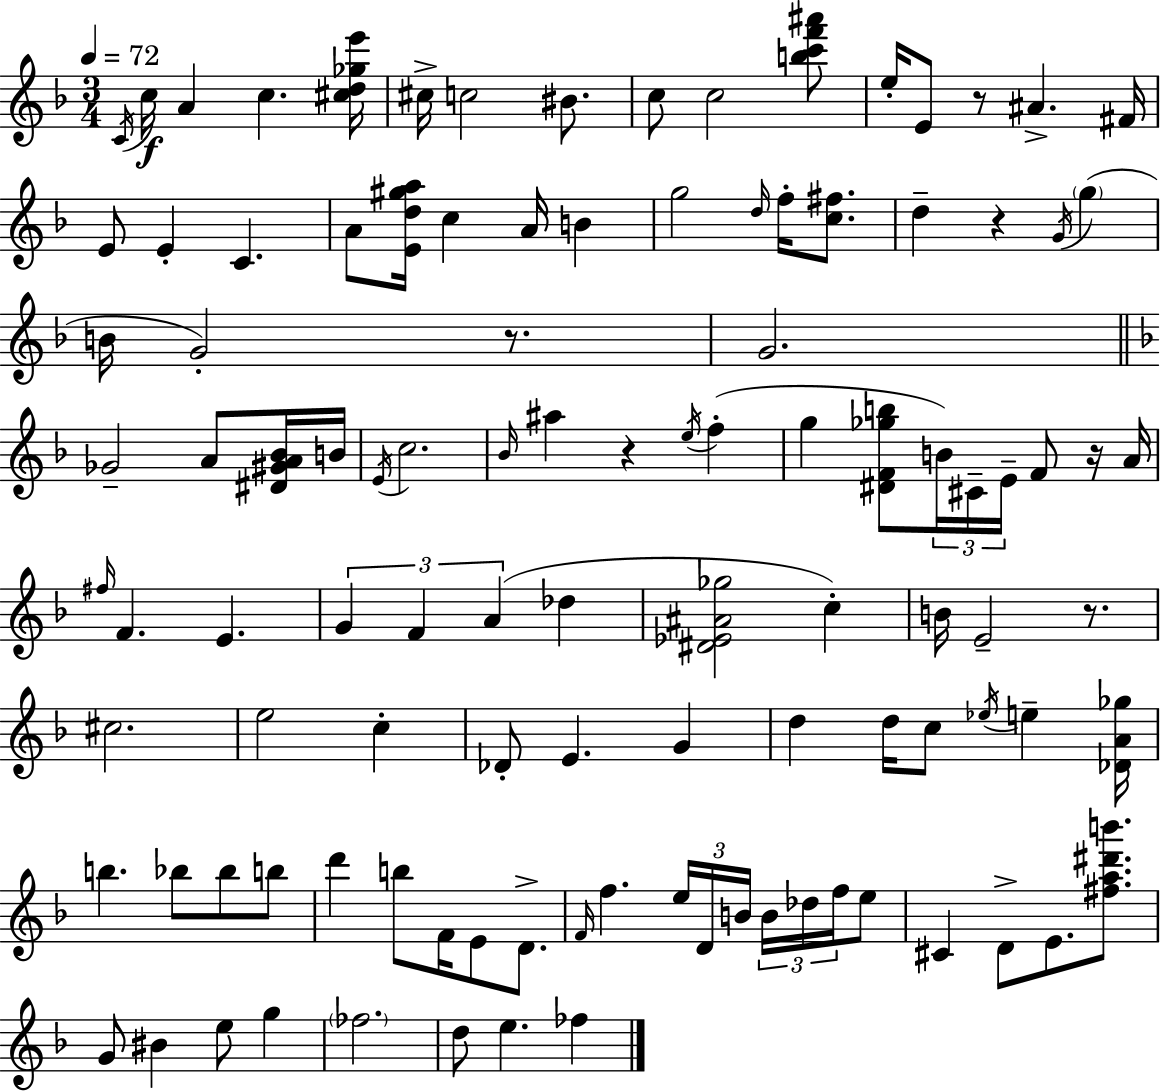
{C4/s} C5/s A4/q C5/q. [C#5,D5,Gb5,E6]/s C#5/s C5/h B#4/e. C5/e C5/h [B5,C6,F6,A#6]/e E5/s E4/e R/e A#4/q. F#4/s E4/e E4/q C4/q. A4/e [E4,D5,G#5,A5]/s C5/q A4/s B4/q G5/h {D5/s} F5/s [C5,F#5]/e. D5/q R/q {G4/s} G5/q B4/s G4/h R/e. G4/h. Gb4/h A4/e [D#4,G#4,A4,Bb4]/s B4/s {E4/s} C5/h. {Bb4/s} A#5/q R/q {E5/s} F5/q G5/q [D#4,F4,Gb5,B5]/e 3(B4/s C#4/s E4/s) F4/e R/s A4/s {F#5/s} F4/q. E4/q. 3(G4/q F4/q A4/q) Db5/q [D#4,Eb4,A#4,Gb5]/h C5/q B4/s E4/h R/e. C#5/h. E5/h C5/q Db4/e E4/q. G4/q D5/q D5/s C5/e {Eb5/s} E5/q [Db4,A4,Gb5]/s B5/q. Bb5/e Bb5/e B5/e D6/q B5/e F4/s E4/e D4/e. {F4/s} F5/q. 3(E5/s D4/s B4/s) 3(B4/s Db5/s F5/s) E5/e C#4/q D4/e E4/e. [F#5,A5,D#6,B6]/e. G4/e B#4/q E5/e G5/q Fb5/h. D5/e E5/q. Fb5/q